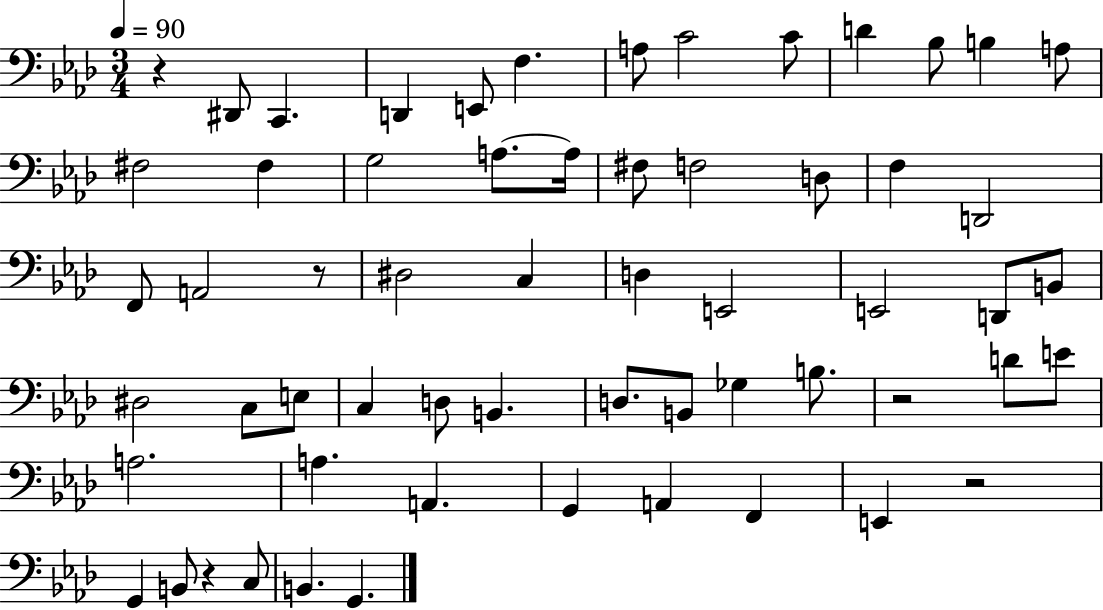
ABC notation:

X:1
T:
M:3/4
L:1/8
Q:1/4=90
K:Ab clef=bass
z2 ^D,, C,,3 | =D,,2 =E,, F,3 | =A, C4 C | =D2 B, =B,2 =A, |
^F,4 ^F,2 | G,4 =A,3/2- =A,/2 | ^F, =F,4 =D, | F,2 =D,,4 |
F,, =A,,4 z | ^D,4 C,2 | =D,2 =E,,4 | =E,,4 =D,, =B,, |
^D,4 C, =E, | C,2 =D, =B,,3 | =D,3/2 =B,, _G,2 =B,3/2 | z4 =D =E |
=A,6 | =A,3 =A,,3 | G,,2 =A,,2 F,,2 | =E,,2 z4 |
G,,2 =B,, z2 C, | =B,,3 G,,3 |]